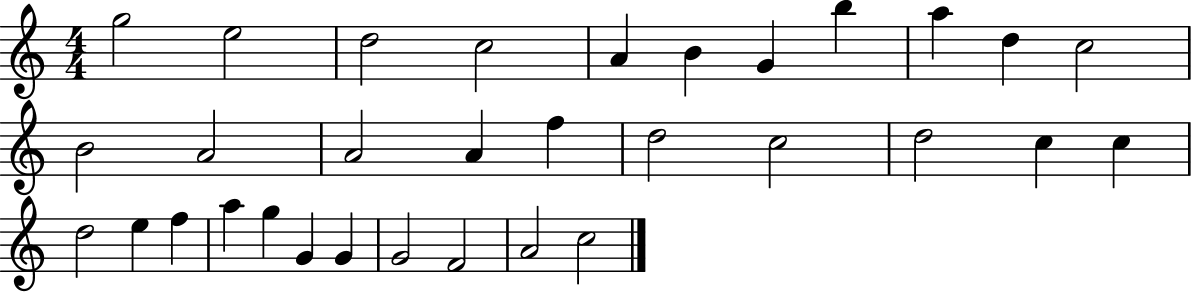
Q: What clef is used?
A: treble